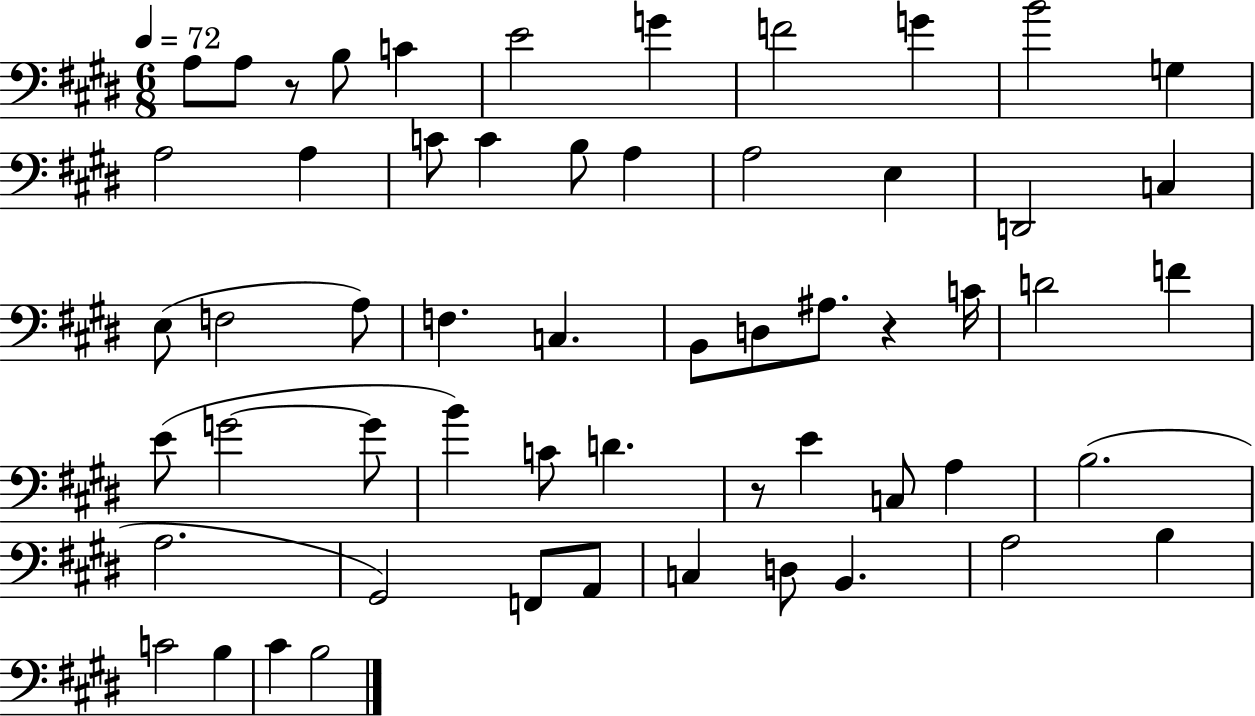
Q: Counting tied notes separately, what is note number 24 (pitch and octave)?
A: F3